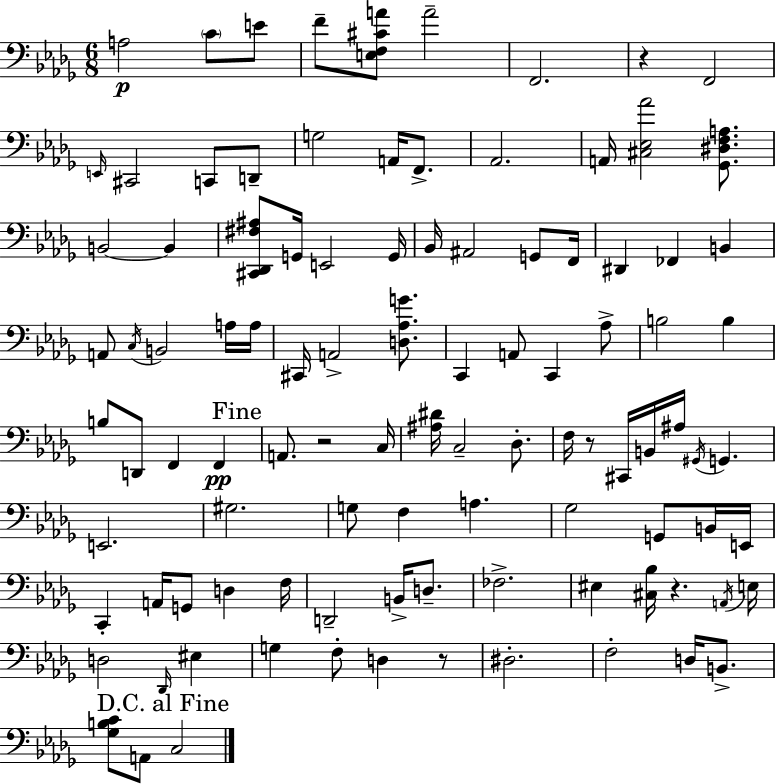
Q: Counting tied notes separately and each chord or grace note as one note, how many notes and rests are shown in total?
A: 101